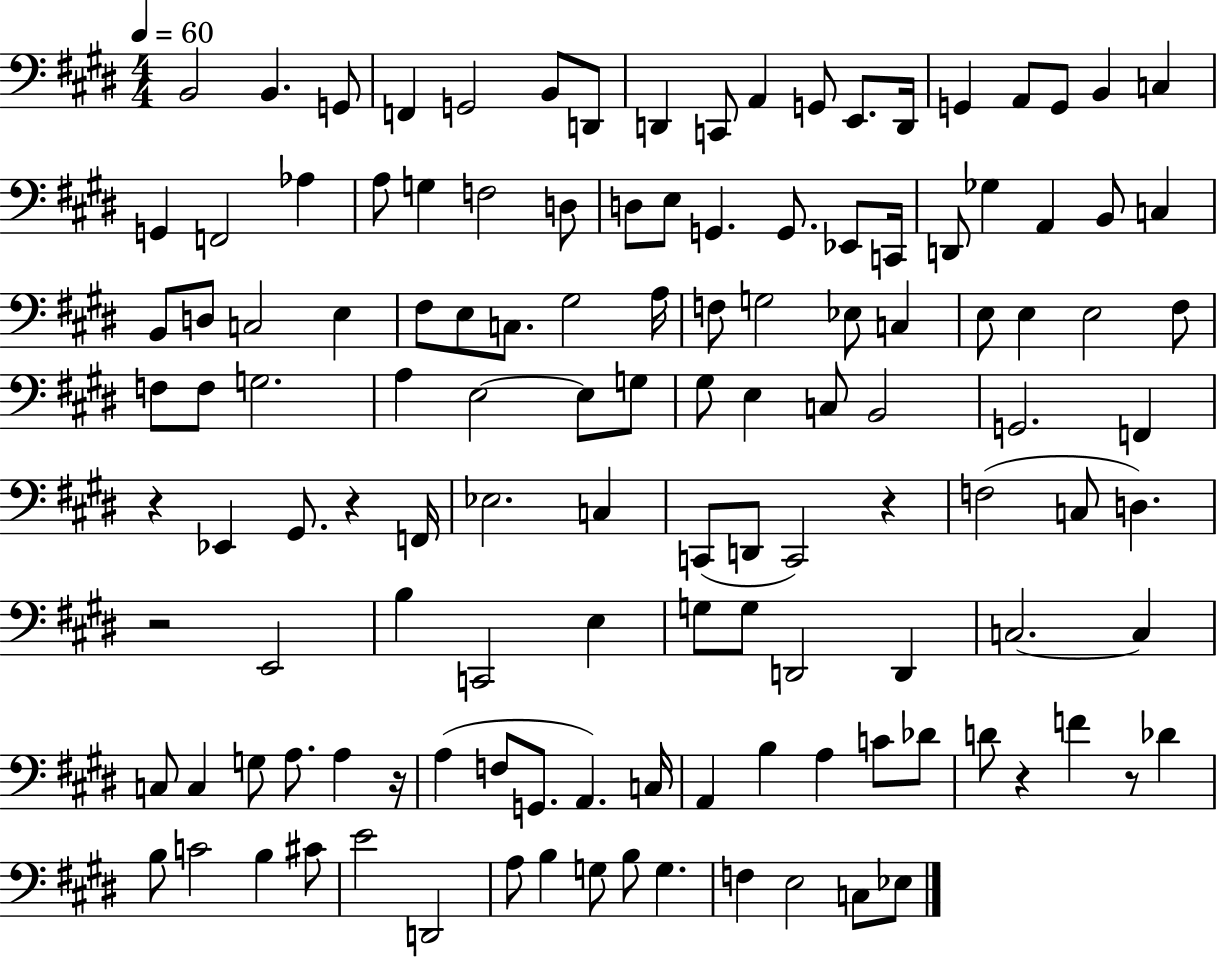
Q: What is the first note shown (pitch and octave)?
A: B2